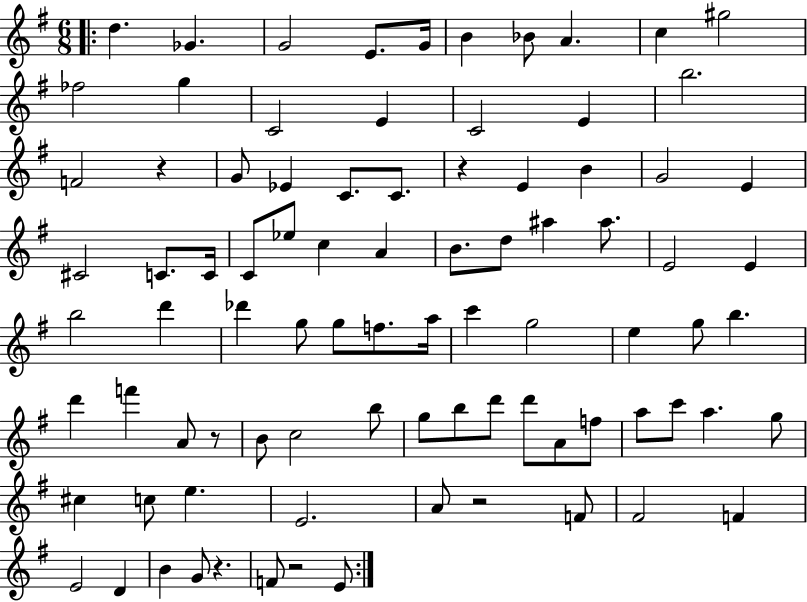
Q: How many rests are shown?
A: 6